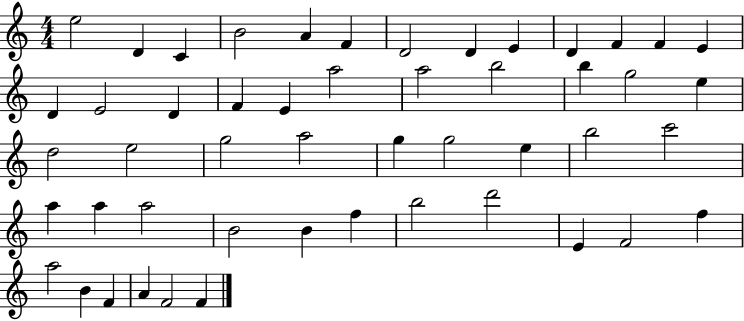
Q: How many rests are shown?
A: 0